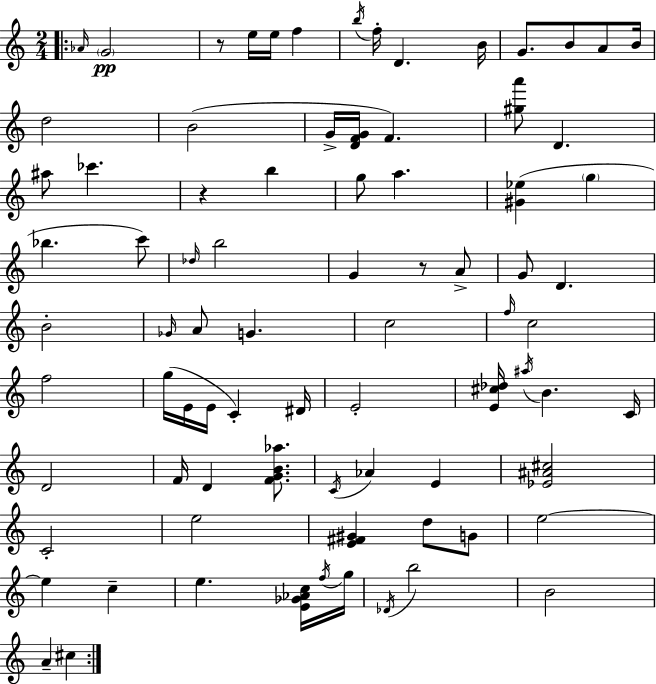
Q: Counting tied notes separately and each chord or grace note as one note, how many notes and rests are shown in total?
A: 81